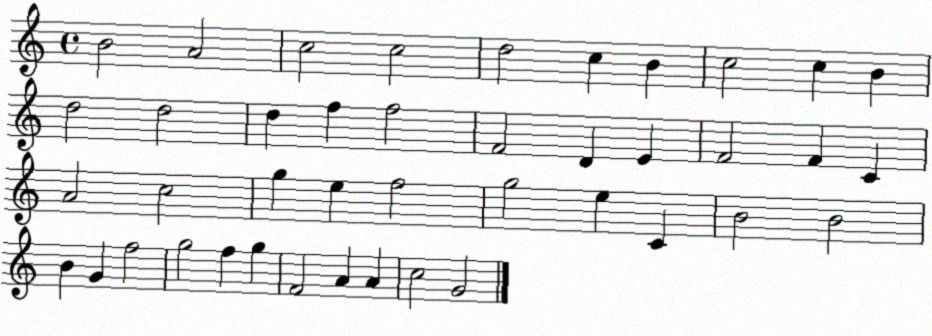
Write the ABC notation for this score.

X:1
T:
M:C
L:1/8
K:C
B4 A4 | c4 c4 | d4 c2 B2 | c4 c2 B2 |
d4 d4 | d2 f2 f4 | F4 D2 E2 | F4 F2 C2 |
A4 c4 | g2 e2 f4 | g4 e2 C2 | B4 B4 |
B2 G2 f4 | g4 f2 g2 | F4 A2 A2 | c4 G4 |]